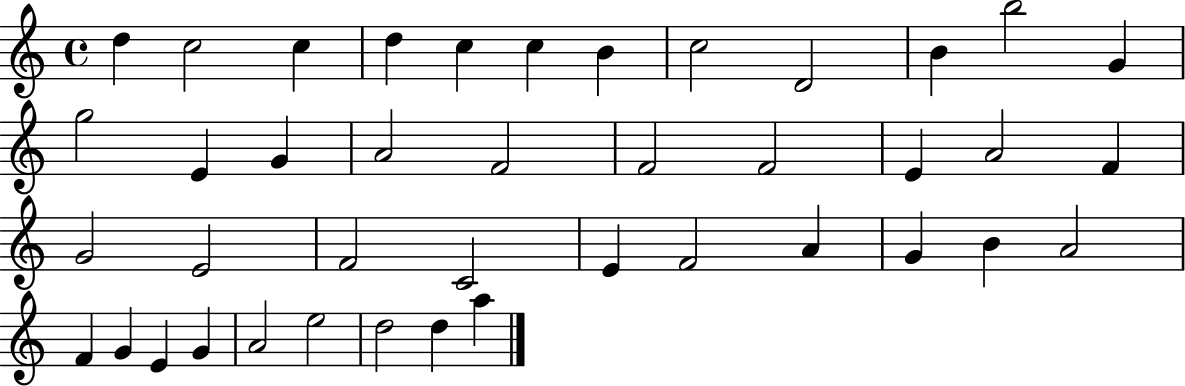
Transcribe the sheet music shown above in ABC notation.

X:1
T:
M:C
L:1/8
K:C
d2 c4 c2 | d2 c2 c2 B2 | c4 D4 | B2 b4 G2 |
g4 E2 G2 | A4 F4 | F4 F4 | E2 A4 F2 |
G4 E4 | F4 C4 | E2 F4 A2 | G2 B2 A4 |
F2 G2 E2 G2 | A4 e4 | d4 d2 a2 |]